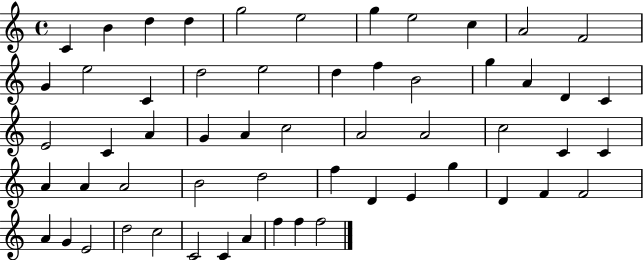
X:1
T:
M:C
L:1/8
K:C
C2 B2 d2 d2 | g4 e4 | g2 e4 c2 | A4 F4 |
G2 e4 C2 | d4 e4 | d2 f2 B4 | g2 A2 D2 C2 |
E4 C2 A2 | G2 A2 c4 | A4 A4 | c4 C2 C2 |
A2 A2 A4 | B4 d4 | f2 D2 E2 g2 | D2 F2 F4 |
A2 G2 E4 | d4 c4 | C4 C2 A2 | f2 f2 f4 |]